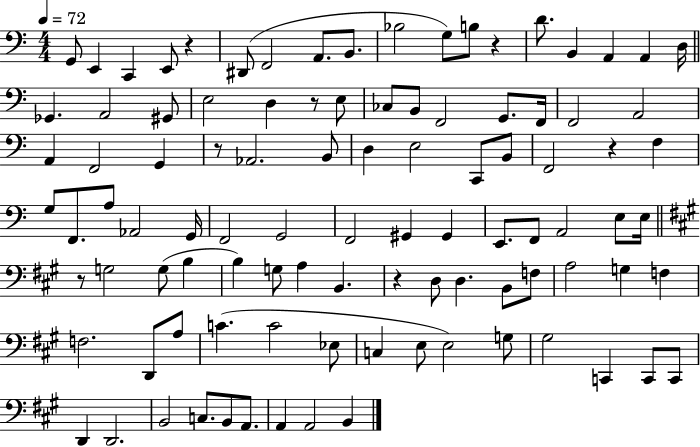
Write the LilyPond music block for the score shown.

{
  \clef bass
  \numericTimeSignature
  \time 4/4
  \key c \major
  \tempo 4 = 72
  g,8 e,4 c,4 e,8 r4 | dis,8( f,2 a,8. b,8. | bes2 g8) b8 r4 | d'8. b,4 a,4 a,4 d16 | \break \bar "||" \break \key c \major ges,4. a,2 gis,8 | e2 d4 r8 e8 | ces8 b,8 f,2 g,8. f,16 | f,2 a,2 | \break a,4 f,2 g,4 | r8 aes,2. b,8 | d4 e2 c,8 b,8 | f,2 r4 f4 | \break g8 f,8. a8 aes,2 g,16 | f,2 g,2 | f,2 gis,4 gis,4 | e,8. f,8 a,2 e8 e16 | \break \bar "||" \break \key a \major r8 g2 g8( b4 | b4) g8 a4 b,4. | r4 d8 d4. b,8 f8 | a2 g4 f4 | \break f2. d,8 a8 | c'4.( c'2 ees8 | c4 e8 e2) g8 | gis2 c,4 c,8 c,8 | \break d,4 d,2. | b,2 c8. b,8 a,8. | a,4 a,2 b,4 | \bar "|."
}